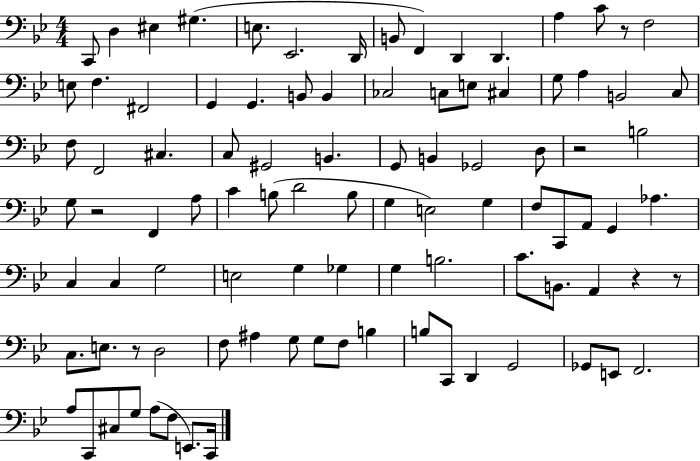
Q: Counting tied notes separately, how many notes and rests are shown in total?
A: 96